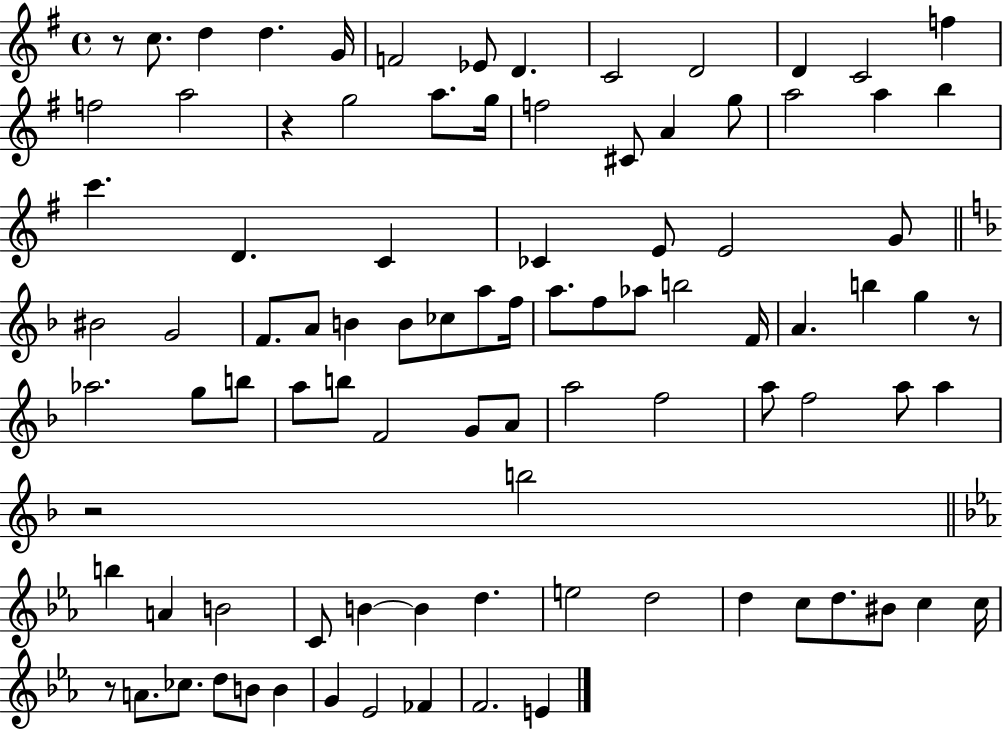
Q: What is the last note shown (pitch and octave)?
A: E4